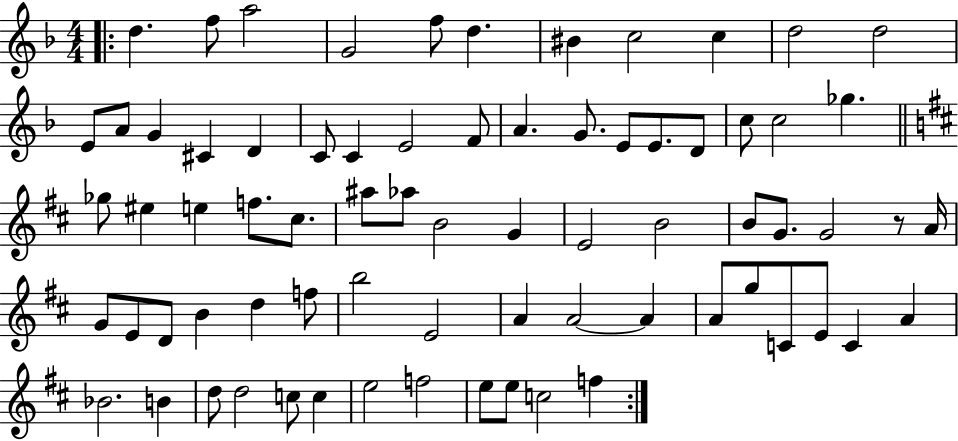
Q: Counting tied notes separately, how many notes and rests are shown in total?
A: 73